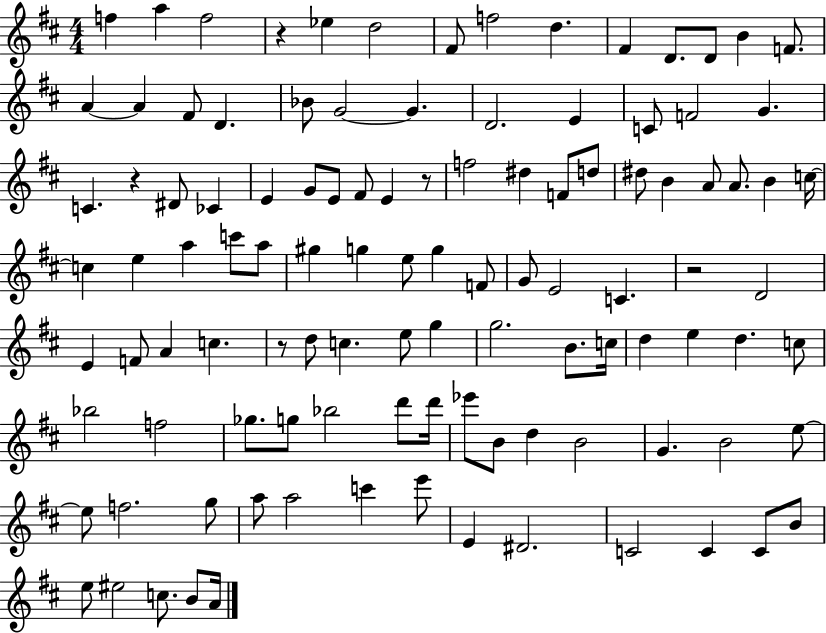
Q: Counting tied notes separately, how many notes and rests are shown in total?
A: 109